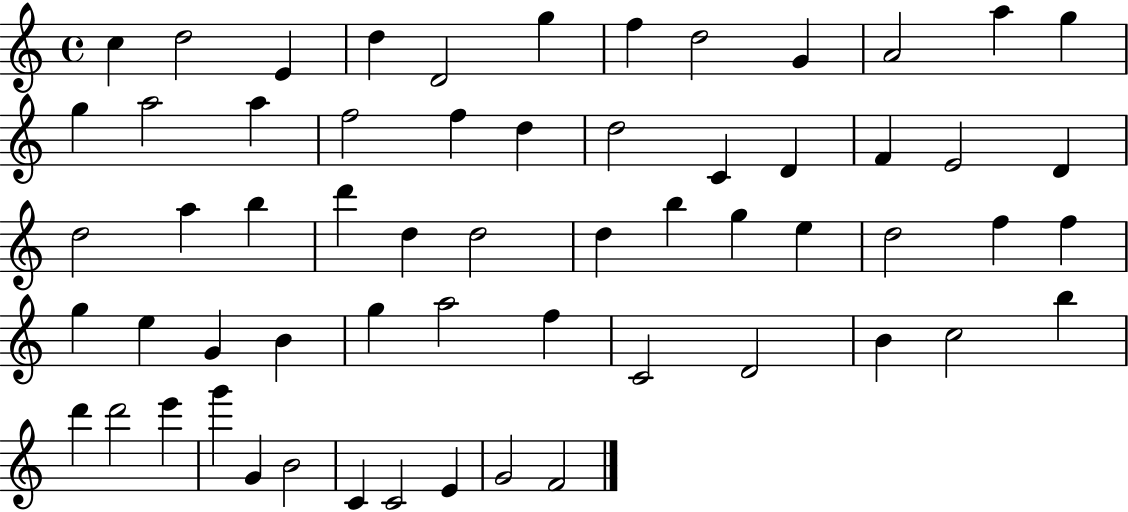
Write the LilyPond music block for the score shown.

{
  \clef treble
  \time 4/4
  \defaultTimeSignature
  \key c \major
  c''4 d''2 e'4 | d''4 d'2 g''4 | f''4 d''2 g'4 | a'2 a''4 g''4 | \break g''4 a''2 a''4 | f''2 f''4 d''4 | d''2 c'4 d'4 | f'4 e'2 d'4 | \break d''2 a''4 b''4 | d'''4 d''4 d''2 | d''4 b''4 g''4 e''4 | d''2 f''4 f''4 | \break g''4 e''4 g'4 b'4 | g''4 a''2 f''4 | c'2 d'2 | b'4 c''2 b''4 | \break d'''4 d'''2 e'''4 | g'''4 g'4 b'2 | c'4 c'2 e'4 | g'2 f'2 | \break \bar "|."
}